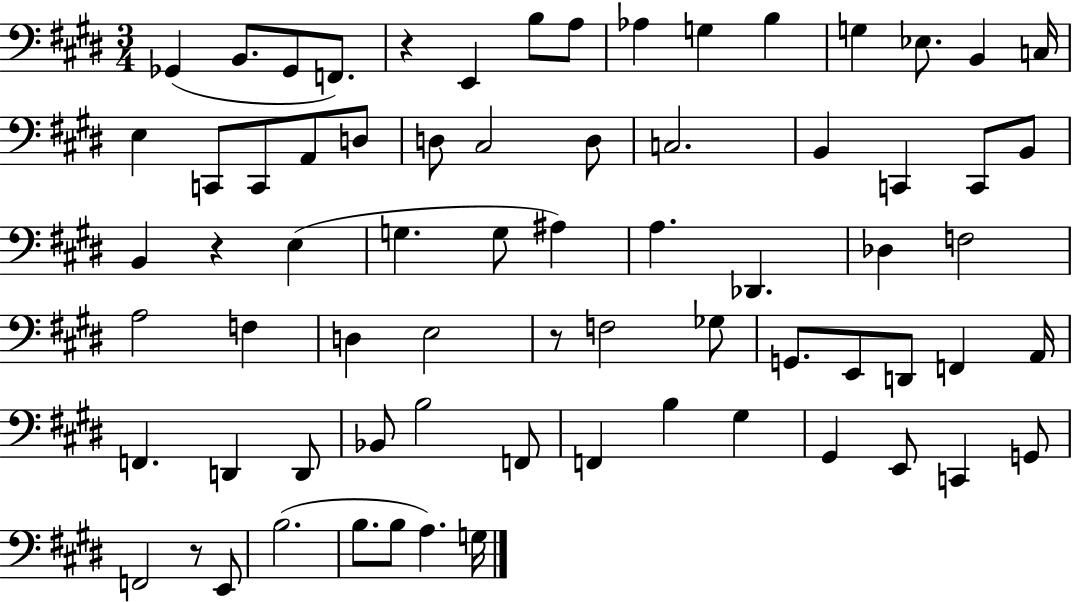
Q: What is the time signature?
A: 3/4